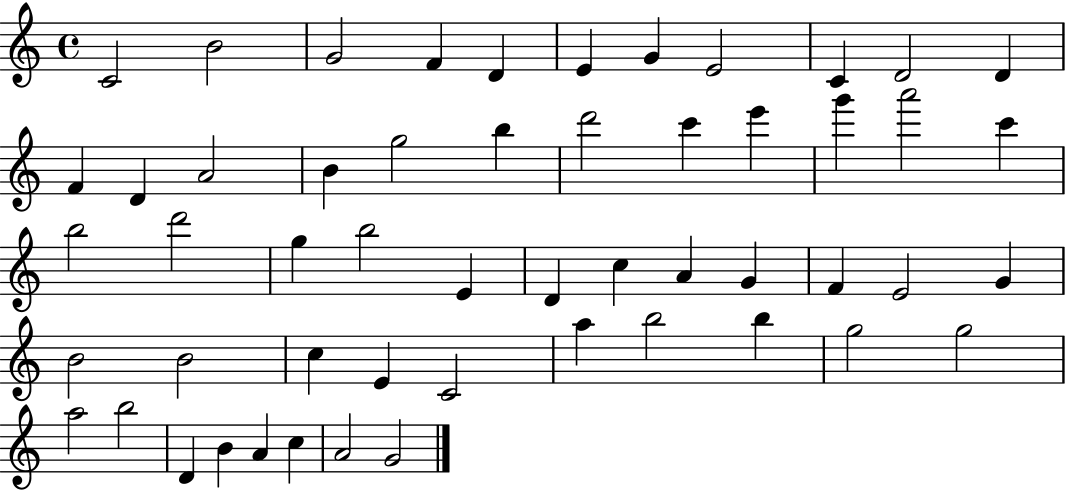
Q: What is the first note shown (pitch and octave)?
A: C4